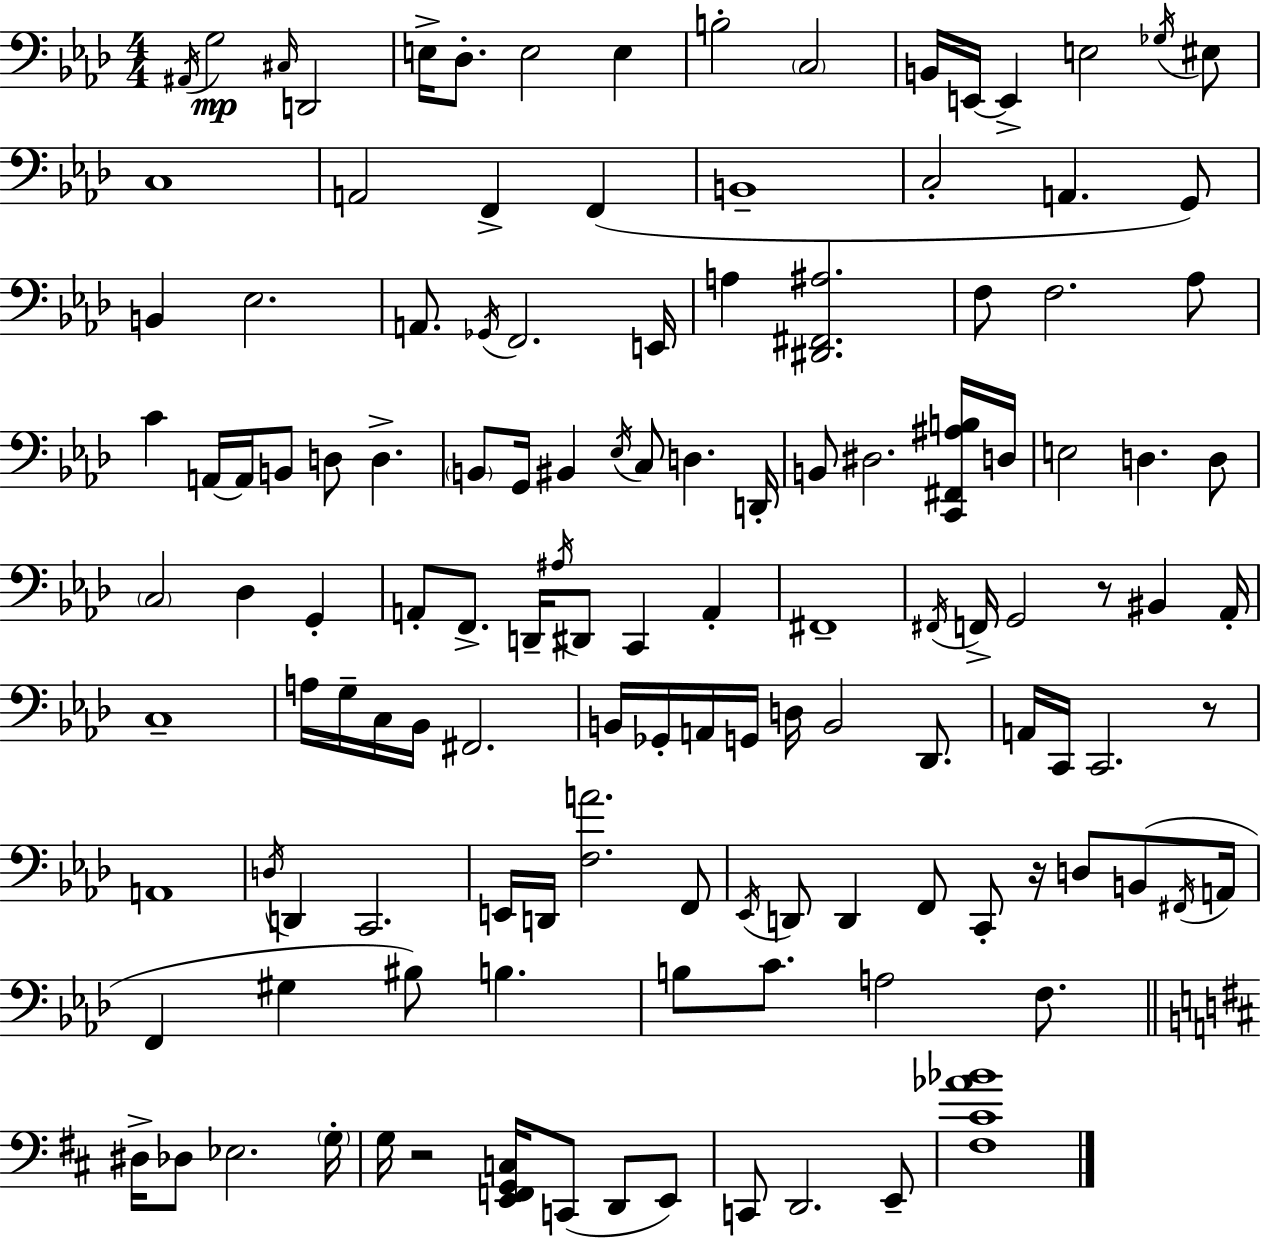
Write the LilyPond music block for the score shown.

{
  \clef bass
  \numericTimeSignature
  \time 4/4
  \key aes \major
  \acciaccatura { ais,16 }\mp g2 \grace { cis16 } d,2 | e16-> des8.-. e2 e4 | b2-. \parenthesize c2 | b,16 e,16~ e,4-> e2 \acciaccatura { ges16 } eis8 | \break c1 | a,2 f,4-> f,4( | b,1-- | c2-. a,4. g,8) | \break b,4 ees2. | a,8. \acciaccatura { ges,16 } f,2. e,16 | a4 <dis, fis, ais>2. | f8 f2. aes8 | \break c'4 a,16~ a,16 b,8 d8 d4.-> | \parenthesize b,8 g,16 bis,4 \acciaccatura { ees16 } c8 d4. d,16-. | b,8 dis2. <c, fis, ais b>16 d16 | e2 d4. d8 | \break \parenthesize c2 des4 g,4-. | a,8-. f,8.-> d,16-- \acciaccatura { ais16 } dis,8 c,4 a,4-. | fis,1-- | \acciaccatura { fis,16 } f,16-> g,2 r8 bis,4 aes,16-. | \break c1-- | a16 g16-- c16 bes,16 fis,2. | b,16 ges,16-. a,16 g,16 d16 b,2 des,8. | a,16 c,16 c,2. r8 | \break a,1 | \acciaccatura { d16 } d,4 c,2. | e,16 d,16 <f a'>2. f,8 | \acciaccatura { ees,16 } d,8 d,4 f,8 c,8-. r16 d8 b,8( \acciaccatura { fis,16 } a,16 | \break f,4 gis4 bis8) b4. | b8 c'8. a2 f8. | \bar "||" \break \key d \major dis16-> des8 ees2. \parenthesize g16-. | g16 r2 <e, f, g, c>16 c,8( d,8 e,8) | c,8 d,2. e,8-- | <fis cis' aes' bes'>1 | \break \bar "|."
}